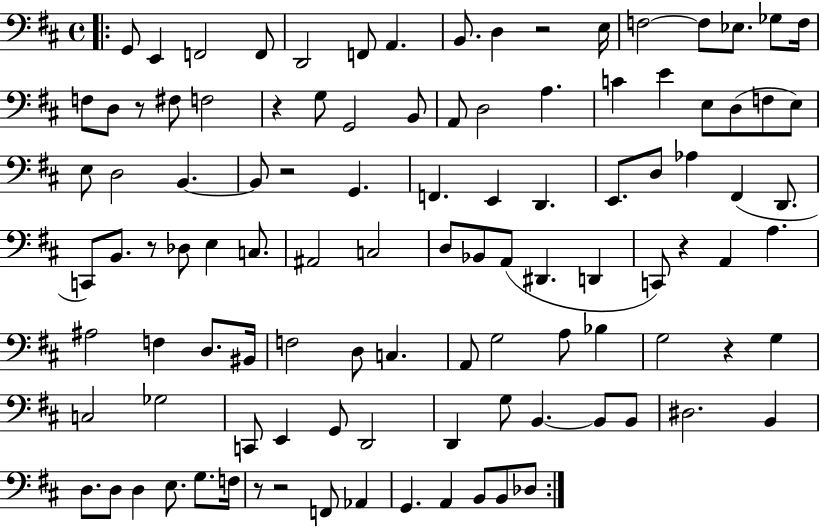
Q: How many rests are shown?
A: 9